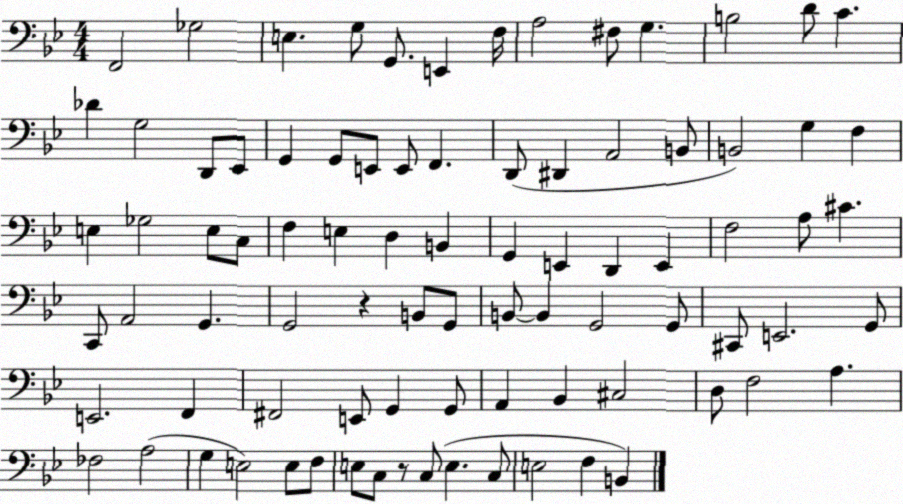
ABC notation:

X:1
T:
M:4/4
L:1/8
K:Bb clef=bass
F,,4 _G,4 | =E,3 G, G,,3/2 =E,,2 F,/2 | A,4 ^F, G,3 | =B,4 D C3 |
_D2 G,4 =D,, E,, | G,,2 G,, =E,, =E,, F,,3 | (D,, ^D,,2 A,,4 =B,, | =B,,4) G,2 F,2 |
=E,2 _G,4 =E, C, | F,2 =E,2 D,2 =B,,2 | G,,2 =E,,2 D,,2 =E,,2 | F,4 A, ^C3 |
C,, A,,4 G,,3 | G,,4 z2 =B,, G,, | =B,,- =B,,2 G,,4 G,, | ^C,, =E,,6 G,, |
=E,,6 F,,2 | ^F,,4 =E,, G,,2 G,, | A,,2 B,,2 ^C,4 | D, F,4 A,3 |
_F,4 (A,4 | G,2 =E,4) =E, F, | =E, C, z (C, =E,3 C, | =E,4 F,2 =B,,2) |]